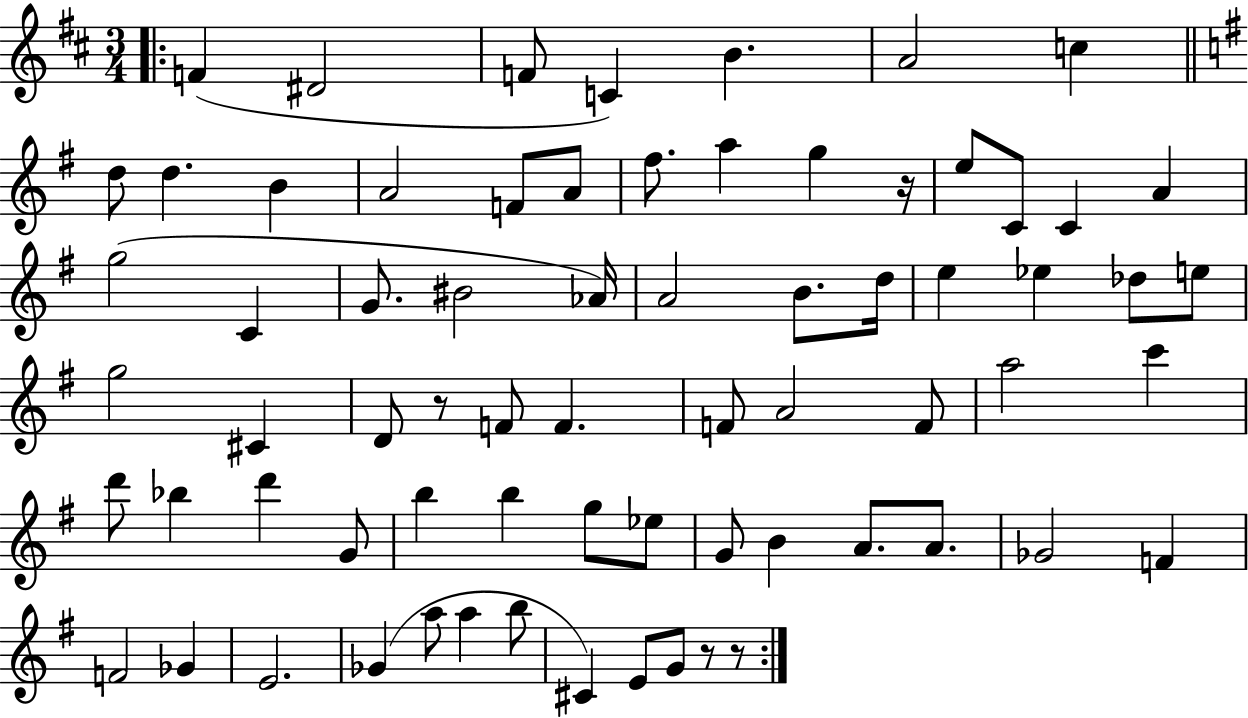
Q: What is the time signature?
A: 3/4